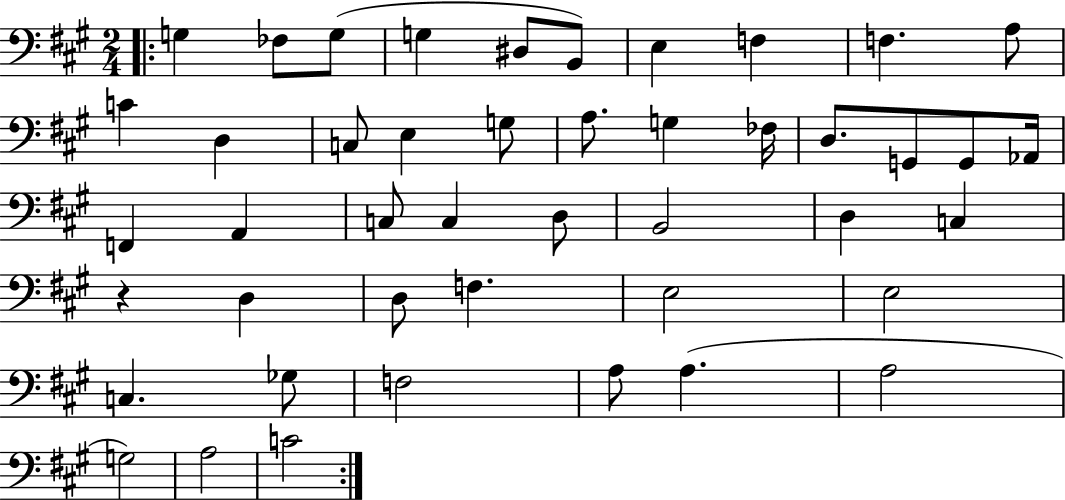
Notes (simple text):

G3/q Fb3/e G3/e G3/q D#3/e B2/e E3/q F3/q F3/q. A3/e C4/q D3/q C3/e E3/q G3/e A3/e. G3/q Fb3/s D3/e. G2/e G2/e Ab2/s F2/q A2/q C3/e C3/q D3/e B2/h D3/q C3/q R/q D3/q D3/e F3/q. E3/h E3/h C3/q. Gb3/e F3/h A3/e A3/q. A3/h G3/h A3/h C4/h